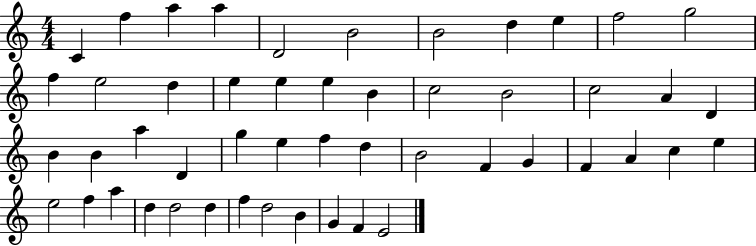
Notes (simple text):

C4/q F5/q A5/q A5/q D4/h B4/h B4/h D5/q E5/q F5/h G5/h F5/q E5/h D5/q E5/q E5/q E5/q B4/q C5/h B4/h C5/h A4/q D4/q B4/q B4/q A5/q D4/q G5/q E5/q F5/q D5/q B4/h F4/q G4/q F4/q A4/q C5/q E5/q E5/h F5/q A5/q D5/q D5/h D5/q F5/q D5/h B4/q G4/q F4/q E4/h